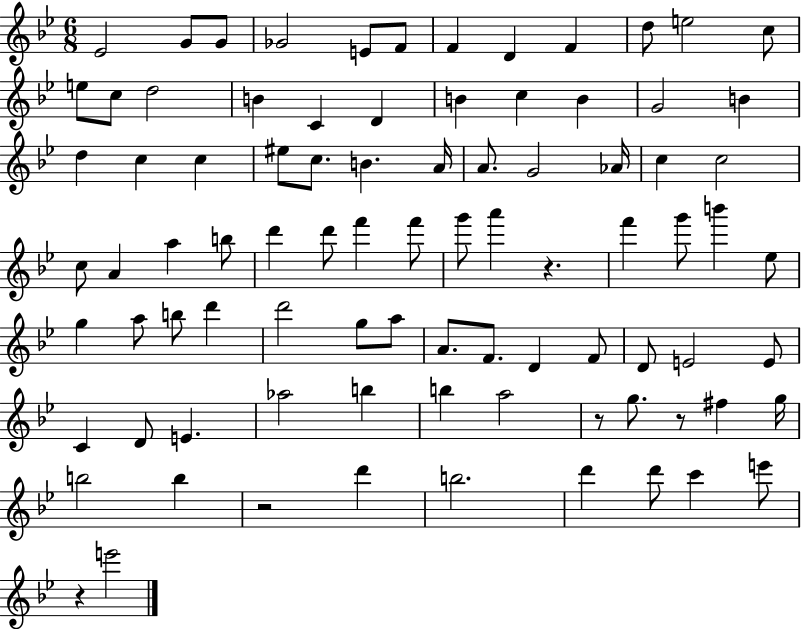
Eb4/h G4/e G4/e Gb4/h E4/e F4/e F4/q D4/q F4/q D5/e E5/h C5/e E5/e C5/e D5/h B4/q C4/q D4/q B4/q C5/q B4/q G4/h B4/q D5/q C5/q C5/q E#5/e C5/e. B4/q. A4/s A4/e. G4/h Ab4/s C5/q C5/h C5/e A4/q A5/q B5/e D6/q D6/e F6/q F6/e G6/e A6/q R/q. F6/q G6/e B6/q Eb5/e G5/q A5/e B5/e D6/q D6/h G5/e A5/e A4/e. F4/e. D4/q F4/e D4/e E4/h E4/e C4/q D4/e E4/q. Ab5/h B5/q B5/q A5/h R/e G5/e. R/e F#5/q G5/s B5/h B5/q R/h D6/q B5/h. D6/q D6/e C6/q E6/e R/q E6/h